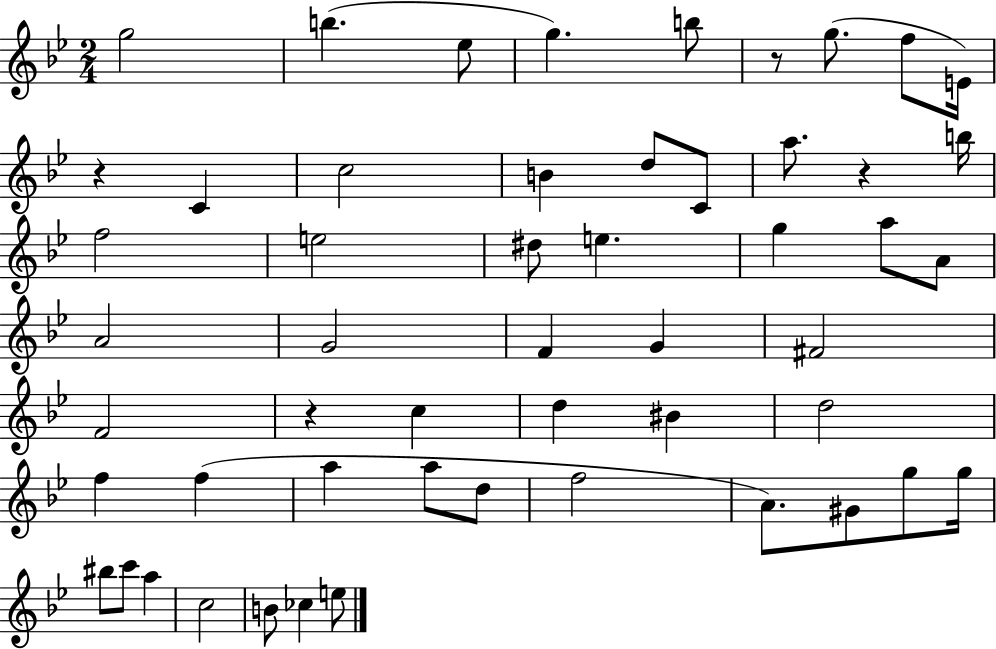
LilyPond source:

{
  \clef treble
  \numericTimeSignature
  \time 2/4
  \key bes \major
  g''2 | b''4.( ees''8 | g''4.) b''8 | r8 g''8.( f''8 e'16) | \break r4 c'4 | c''2 | b'4 d''8 c'8 | a''8. r4 b''16 | \break f''2 | e''2 | dis''8 e''4. | g''4 a''8 a'8 | \break a'2 | g'2 | f'4 g'4 | fis'2 | \break f'2 | r4 c''4 | d''4 bis'4 | d''2 | \break f''4 f''4( | a''4 a''8 d''8 | f''2 | a'8.) gis'8 g''8 g''16 | \break bis''8 c'''8 a''4 | c''2 | b'8 ces''4 e''8 | \bar "|."
}